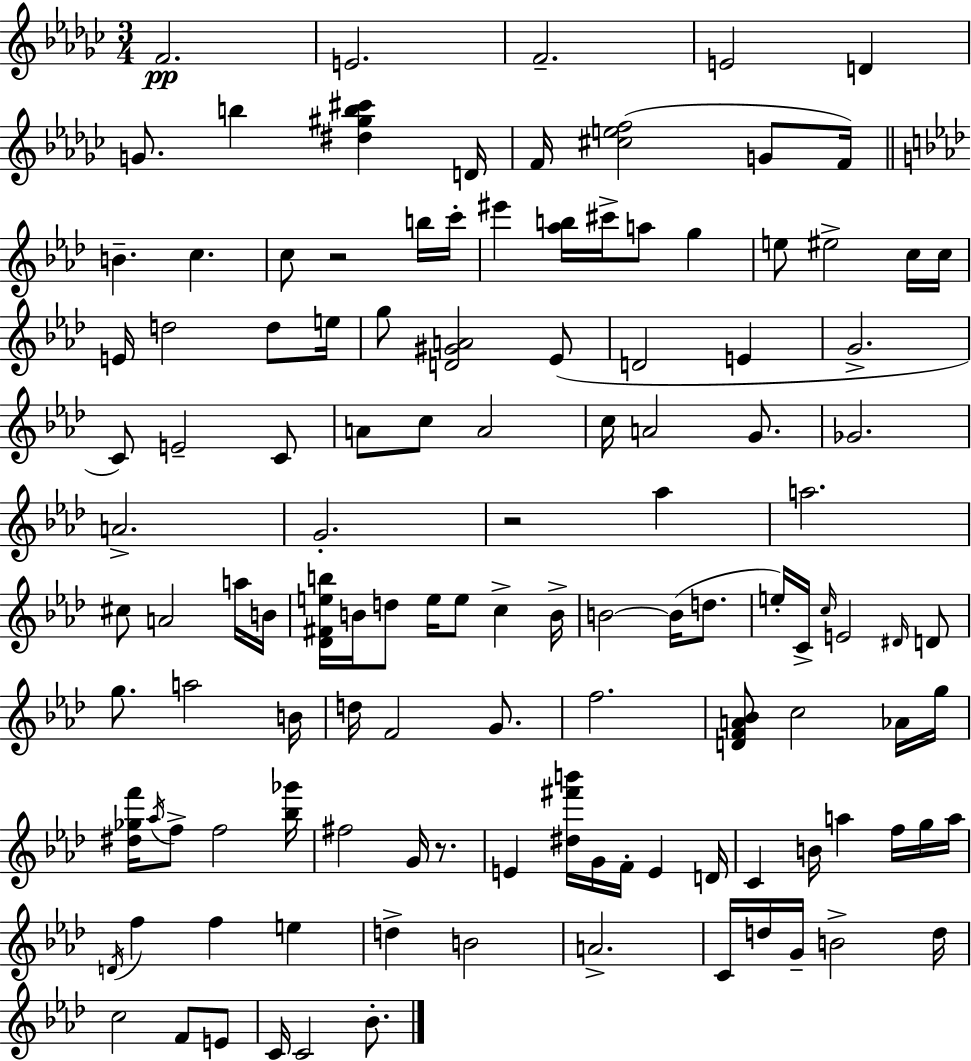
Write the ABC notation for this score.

X:1
T:
M:3/4
L:1/8
K:Ebm
!pp!F6 | =E6 | !tenuto!F6 | =E4 =D2 |
=G3/2 =b2 [^d^g=b^c']2 =D/2 | F/2 ([^c=ef]4 =G F/2) ||
K:Fm
!tenuto!=B3 c3 | c z4 =b/2 .c'/2 | ^e'2 [a=b]/2 !accent!^c'/2 =a g2 | =e !accent!^e4 c/2 c/2 |
=E/2 =d4 =d =e/2 | g [=D^G=A]4 (E | =D4 =E2 | !accent!G6 |
C) !tenuto!=E4 C | =A c =A4 | c/2 =A4 G3/2 | _G6 |
!accent!=A6 | .G6 | z4 a2 | =a6 |
^c =A4 =a/2 =B/2 | [D^F=e=b]/2 =B/2 =d =e/2 =e !accent!c2 !accent!=B/2 | =B4- (=B/2 =d3/2 | .=e/2) !accent!C/2 {c/2} =E4 {^D/2} =D |
g3/2 =a4 =B/2 | =d/2 F4 G3/2 | f6 | [=DF=AB] c4 _A/2 g/2 |
[^d_gf']/2 {/a/2} !accent!f f4 [b_g']/2 | ^f4 G/2 z3/2 | =E2 [^d^f'=b']/2 G/2 .=F/2 =E2 =D/2 | C2 =B/2 =a2 f/2 g/2 =a/2 |
{/=D/2} f2 f2 =e2 | !accent!=d2 =B4 | !accent!=A6 | C/2 =d/2 !tenuto!G/2 !accent!=B4 =d/2 |
c4 F =E | C/2 C4 .B3/2 |]